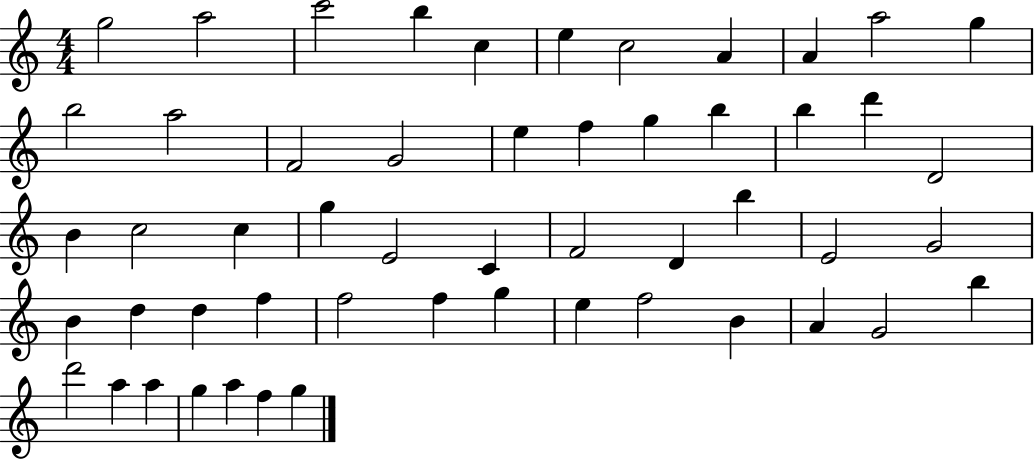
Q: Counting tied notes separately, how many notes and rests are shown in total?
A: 53